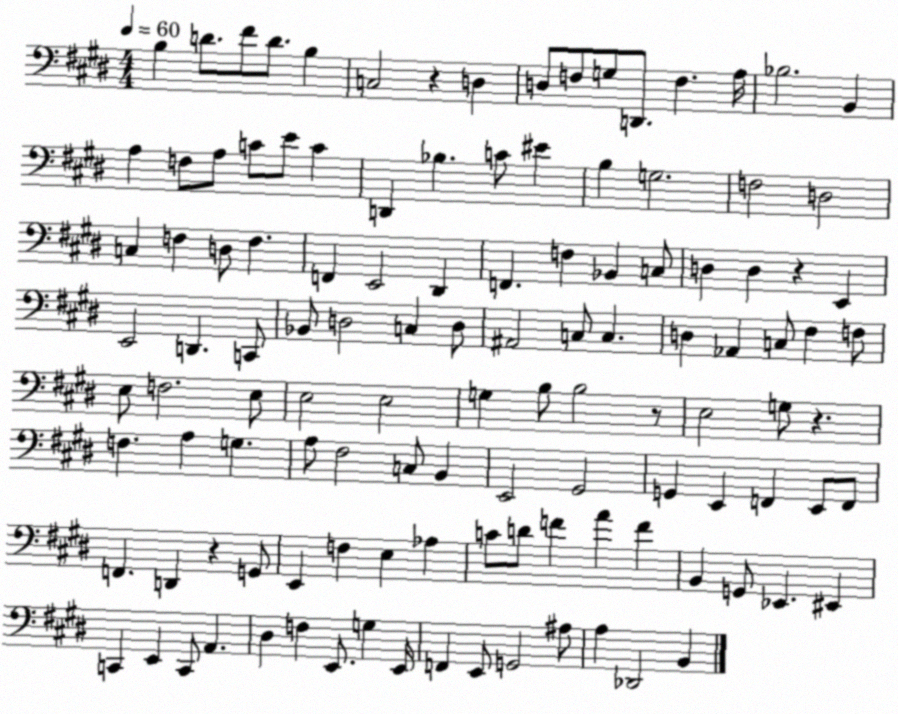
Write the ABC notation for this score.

X:1
T:
M:4/4
L:1/8
Q:1/4=60
K:E clef=bass
B,2 =D3/2 F =D3/2 B,2 | =C,4 z2 =D,2 | =D, =F, =G, =D,,3/2 =F,3 A,/2 | _B,6 =B,,2 |
A,2 =F, A, =C E =C2 | =D,,2 _B,3 =C ^E2 | B,2 =G,6 | =F,4 =D,4 |
=C,2 =F,2 =D, =F,3 | =F,,2 E,,4 D,,2 | =F,,3 =F,2 _B,,2 =C, | =D,2 =D,2 z2 E,,2 |
E,,4 =D,,3 =C,, | _B,, =D,4 =C,2 =D, | ^A,,4 =C, =C,3 | =D,2 _A,,2 =C, F,2 =F, |
E, =F,6 E, | E,4 E,4 | =G,2 B, B,4 z | E,4 =G, z3 |
=F,3 A,2 =G,3 | A, F,4 =C, B,,2 | E,,4 G,,4 | =G,,2 E,,2 =F,,2 E,, =F,, |
=F,,3 =D,,2 z2 =G,, | E,,2 =F,2 E,2 _A,2 | =C =D =F2 A2 =F2 | B,,2 =G,, _E,,3 ^E,,2 |
=C,,2 E,,2 =C,, A,,3 | D,2 =F,2 E,,3/2 =G,2 E,,/2 | =F,,2 E,, =G,,4 ^A, | A,2 _D,,4 B,,2 |]